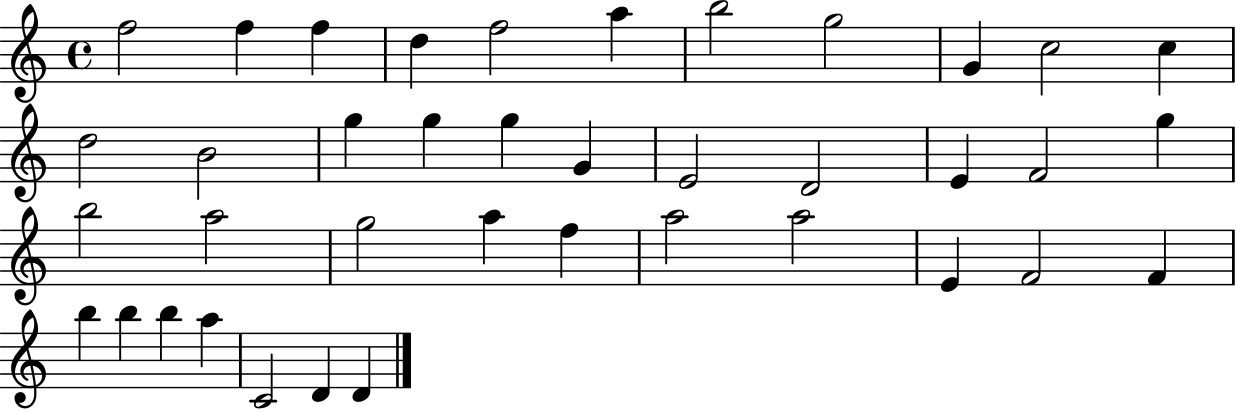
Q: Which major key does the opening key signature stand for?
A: C major